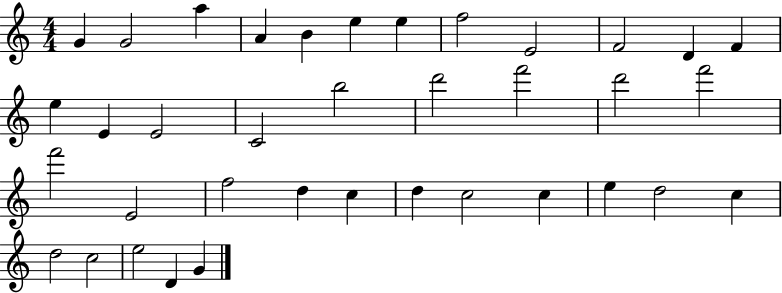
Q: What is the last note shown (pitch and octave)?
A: G4